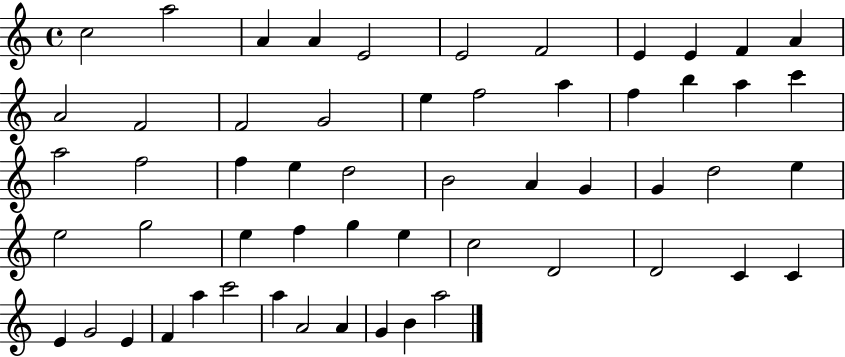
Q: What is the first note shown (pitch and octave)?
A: C5